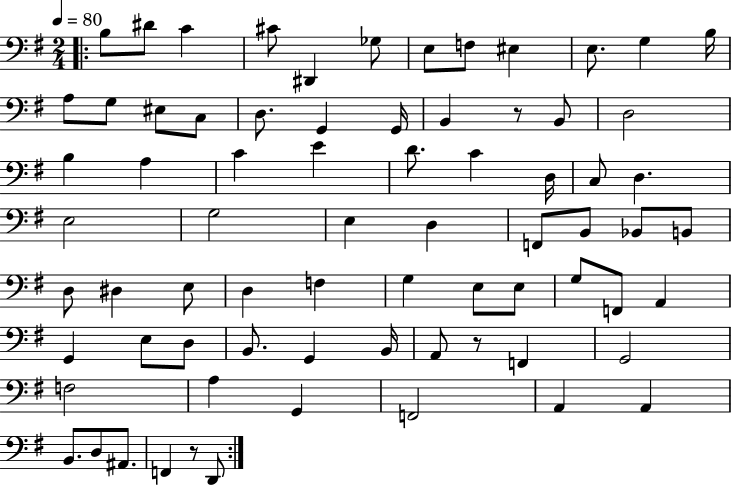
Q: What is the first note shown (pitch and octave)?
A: B3